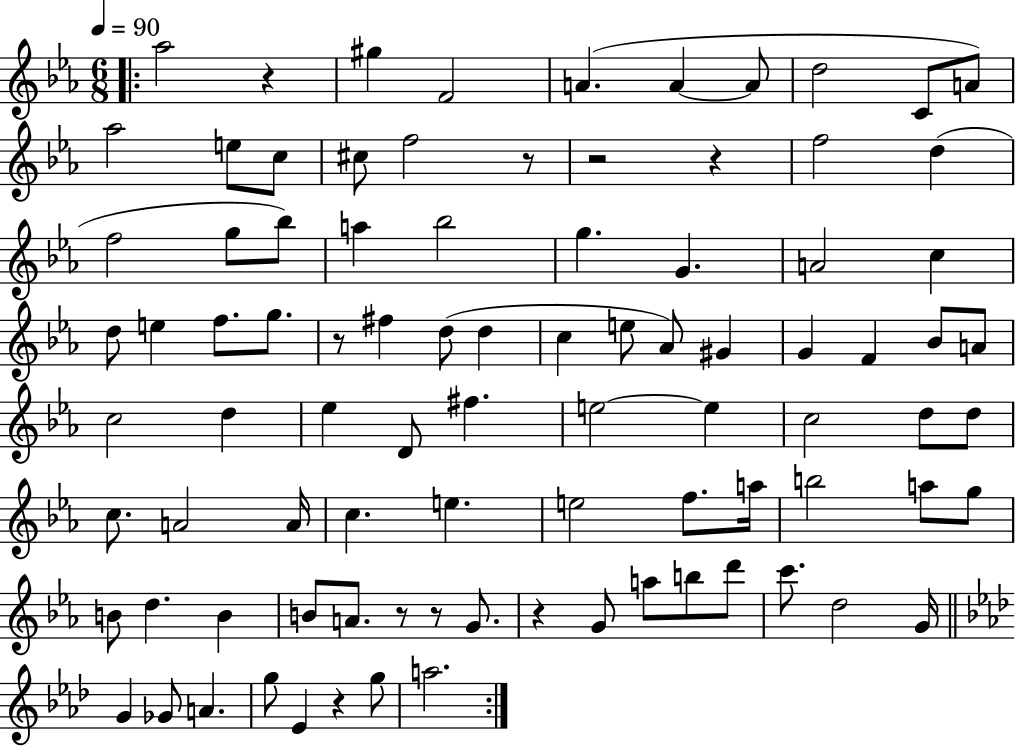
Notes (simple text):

Ab5/h R/q G#5/q F4/h A4/q. A4/q A4/e D5/h C4/e A4/e Ab5/h E5/e C5/e C#5/e F5/h R/e R/h R/q F5/h D5/q F5/h G5/e Bb5/e A5/q Bb5/h G5/q. G4/q. A4/h C5/q D5/e E5/q F5/e. G5/e. R/e F#5/q D5/e D5/q C5/q E5/e Ab4/e G#4/q G4/q F4/q Bb4/e A4/e C5/h D5/q Eb5/q D4/e F#5/q. E5/h E5/q C5/h D5/e D5/e C5/e. A4/h A4/s C5/q. E5/q. E5/h F5/e. A5/s B5/h A5/e G5/e B4/e D5/q. B4/q B4/e A4/e. R/e R/e G4/e. R/q G4/e A5/e B5/e D6/e C6/e. D5/h G4/s G4/q Gb4/e A4/q. G5/e Eb4/q R/q G5/e A5/h.